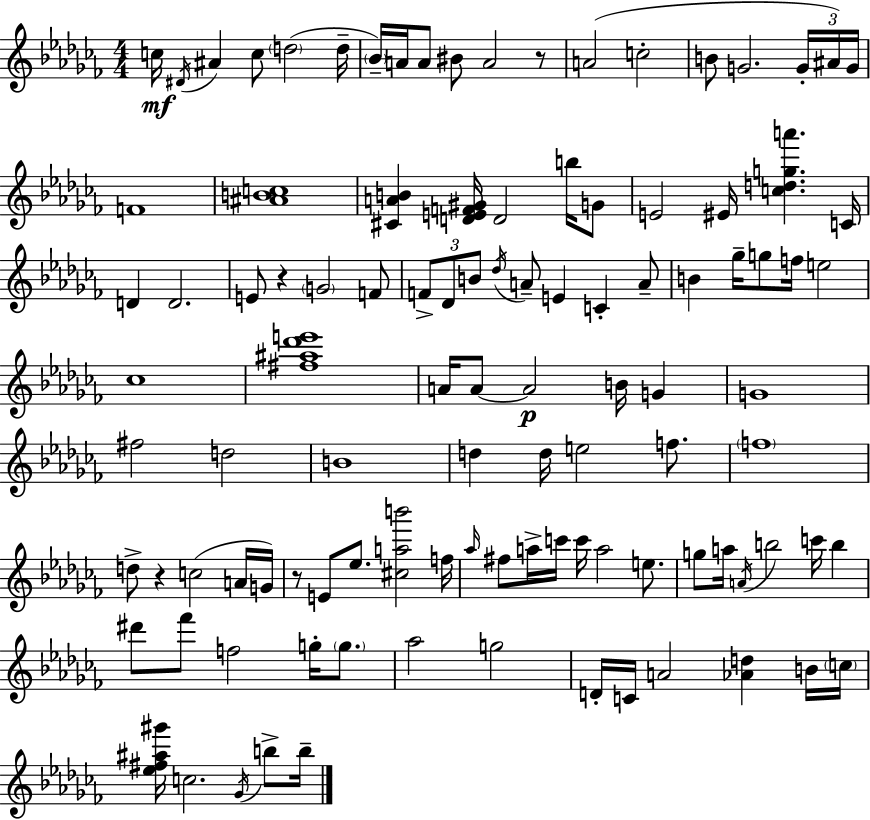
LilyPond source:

{
  \clef treble
  \numericTimeSignature
  \time 4/4
  \key aes \minor
  c''16\mf \acciaccatura { dis'16 } ais'4 c''8 \parenthesize d''2( d''16-- | \parenthesize bes'16--) a'16 a'8 bis'8 a'2 r8 | a'2( c''2-. | b'8 g'2. \tuplet 3/2 { g'16-. ais'16) g'16 } | \break f'1 | <ais' b' c''>1 | <cis' a' b'>4 <d' e' f' gis'>16 d'2 b''16 g'8 | e'2 eis'16 <c'' d'' g'' a'''>4. c'16 | \break d'4 d'2. | e'8 r4 \parenthesize g'2 f'8 | \tuplet 3/2 { f'8-> des'8 b'8 } \acciaccatura { des''16 } a'8-- e'4 c'4-. a'8-- | b'4 ges''16-- g''8 f''16 e''2 | \break ces''1 | <fis'' ais'' des''' e'''>1 | a'16 a'8~ a'2\p b'16 g'4 | g'1 | \break fis''2 d''2 | b'1 | d''4 d''16 e''2 f''8. | \parenthesize f''1 | \break d''8-> r4 c''2( a'16 g'16) | r8 e'8 ees''8. <cis'' a'' b'''>2 f''16 | \grace { aes''16 } fis''8 a''16-> c'''16 c'''16 a''2 e''8. | g''8 a''16 \acciaccatura { a'16 } b''2 c'''16 b''4 | \break dis'''8 fes'''8 f''2 g''16-. \parenthesize g''8. | aes''2 g''2 | d'16-. c'16 a'2 <aes' d''>4 b'16 \parenthesize c''16 | <ees'' fis'' ais'' gis'''>16 c''2. \acciaccatura { ges'16 } b''8-> b''16-- | \break \bar "|."
}